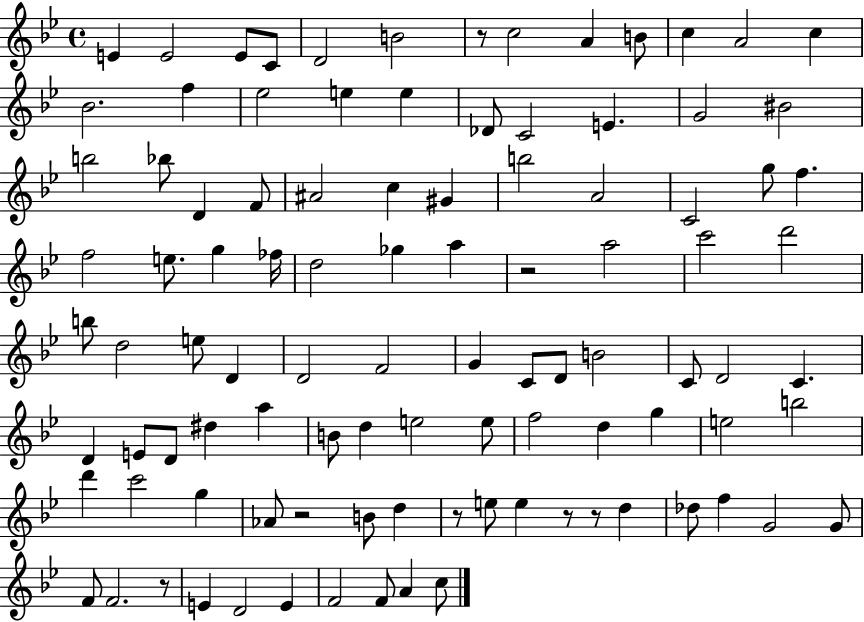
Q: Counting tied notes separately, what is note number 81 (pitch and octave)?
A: Db5